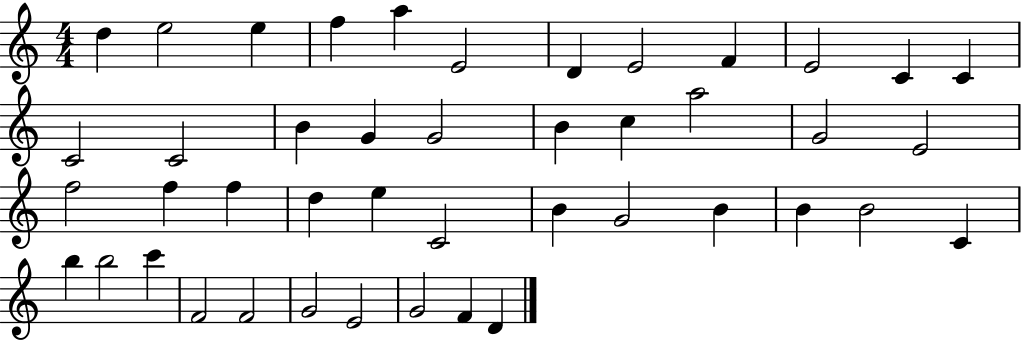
X:1
T:
M:4/4
L:1/8
K:C
d2 e4 e2 | f2 a2 E4 | D2 E4 F2 | E4 C2 C2 |
C4 C4 | B2 G2 G4 | B2 c2 a4 | G4 E4 |
f4 f2 f2 | d2 e2 C4 | B2 G4 B2 | B2 B4 C2 |
b2 b4 c'2 | F4 F4 | G4 E4 | G4 F2 D2 |]